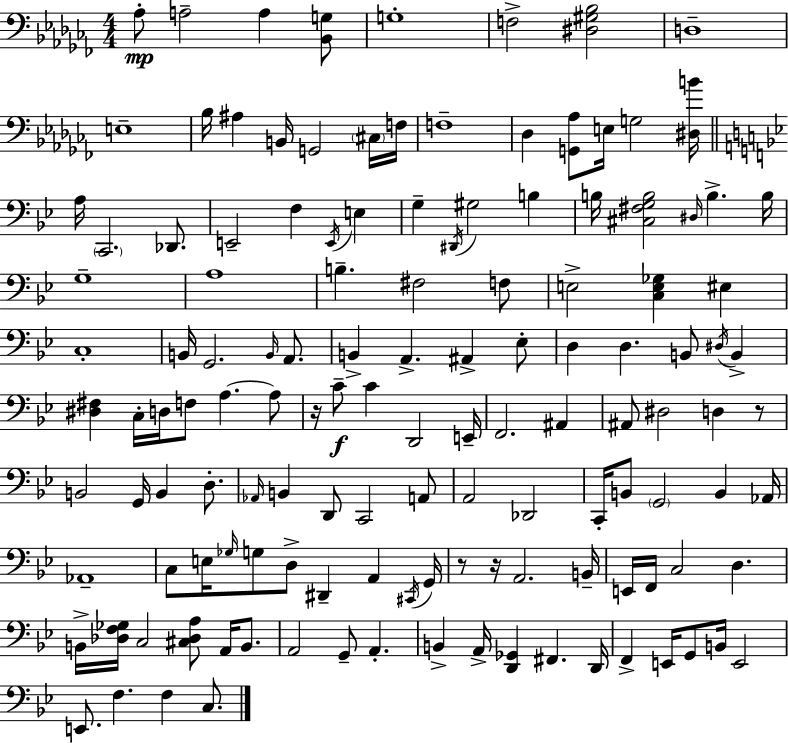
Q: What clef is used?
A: bass